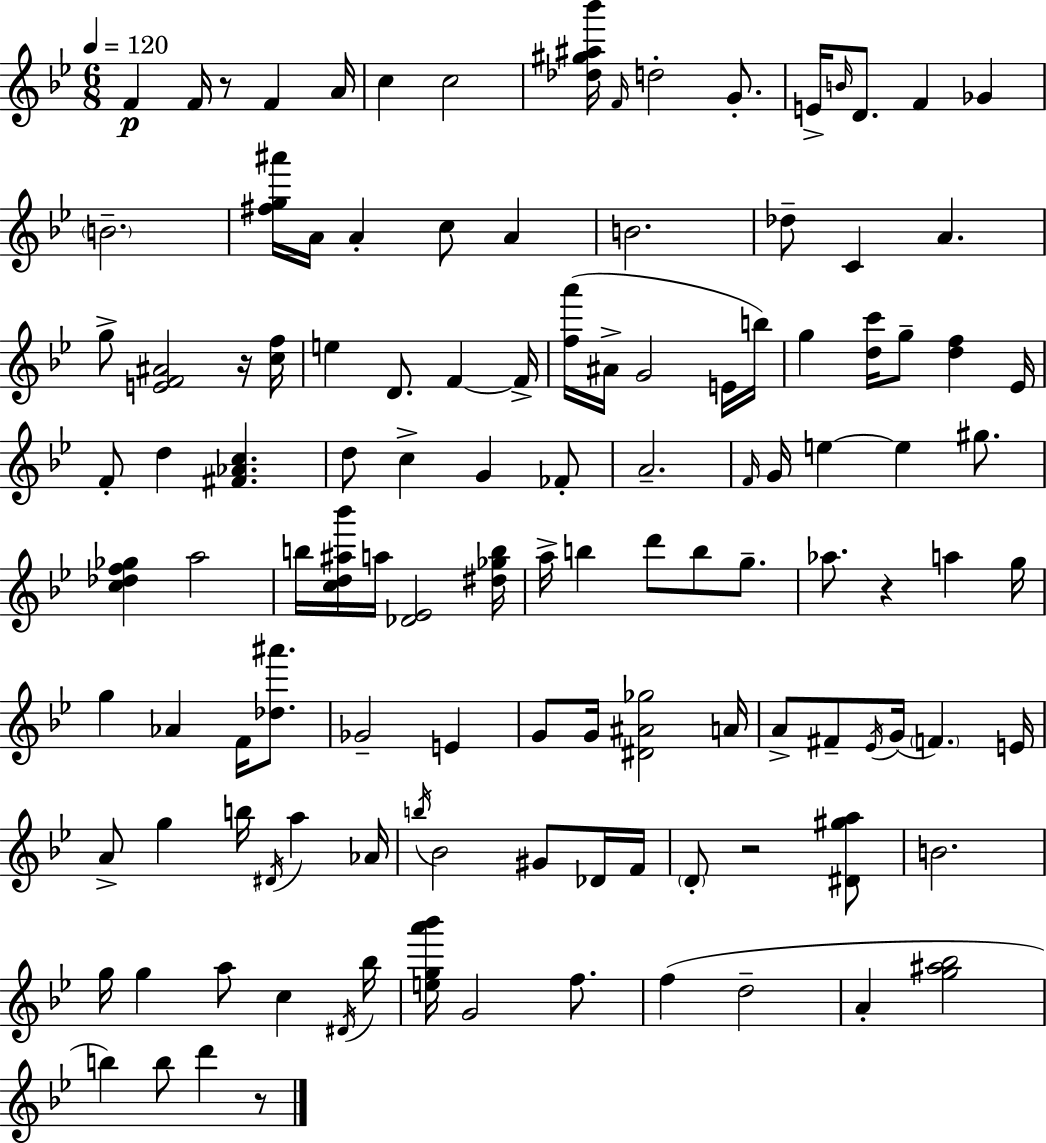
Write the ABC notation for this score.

X:1
T:
M:6/8
L:1/8
Q:1/4=120
K:Gm
!p!F2 F/2 z F2 A/2 | c2 c4 | [_d^g^ab']/2 {F/2} .=d4 .=G3/2 | !accent!=E/2 {=B/2} D3/2 F2 _G2 |
!tenuto!=B6 | [^fg^a']/2 =A/2 .=A2 c =A2 | =B6 | !tenuto!_d C2 A3 |
!accent!g [=EF^A]4 z/2 [cf]/2 | =e2 D3/2 F2- !accent!F/2 | ([fa']/2 !accent!^A/2 G4 =E/2 =b/2) | g2 [dc']/2 !tenuto!g [df]2 E/2 |
.F d2 [^F_Ac]3 | d !accent!c2 G2 ._F | !tenuto!A6 | {F/2} G/2 =e2- =e2 ^g3/2 |
[c_df_g]2 a4 | =b/2 [cd^a_b']/2 =a/2 [_DE]4 [^d_g=b]/2 | !accent!a/2 =b2 d' =b !tenuto!g3/2 | _a3/2 z2 =a2 g/2 |
g2 _A2 F/2 [_d^a']3/2 | !tenuto!_G4 =E2 | G G/2 [^D^A_g]4 =A/2 | !accent!A !tenuto!^F {/E/2} (G/2 =F3) =E/2 |
!accent!A g2 =b/2 {/^D/2} a2 _A/2 | {/=b/2} _B4 ^G _D/2 F/2 | .D z4 [^D^ga] | =B6 |
g/2 g2 a c2 {/^D/2} b/2 | [=ega'b']/2 G4 f3/2 | (f2 !tenuto!d4 | .A2 [g^ab]4 |
=b2) =b d'2 z |]